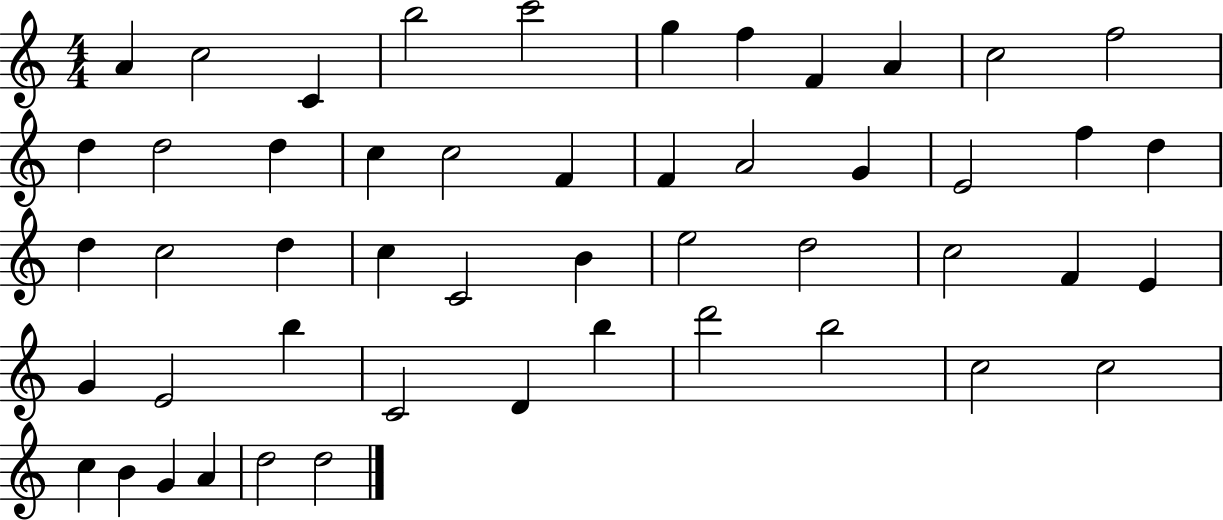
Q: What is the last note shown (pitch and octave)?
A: D5